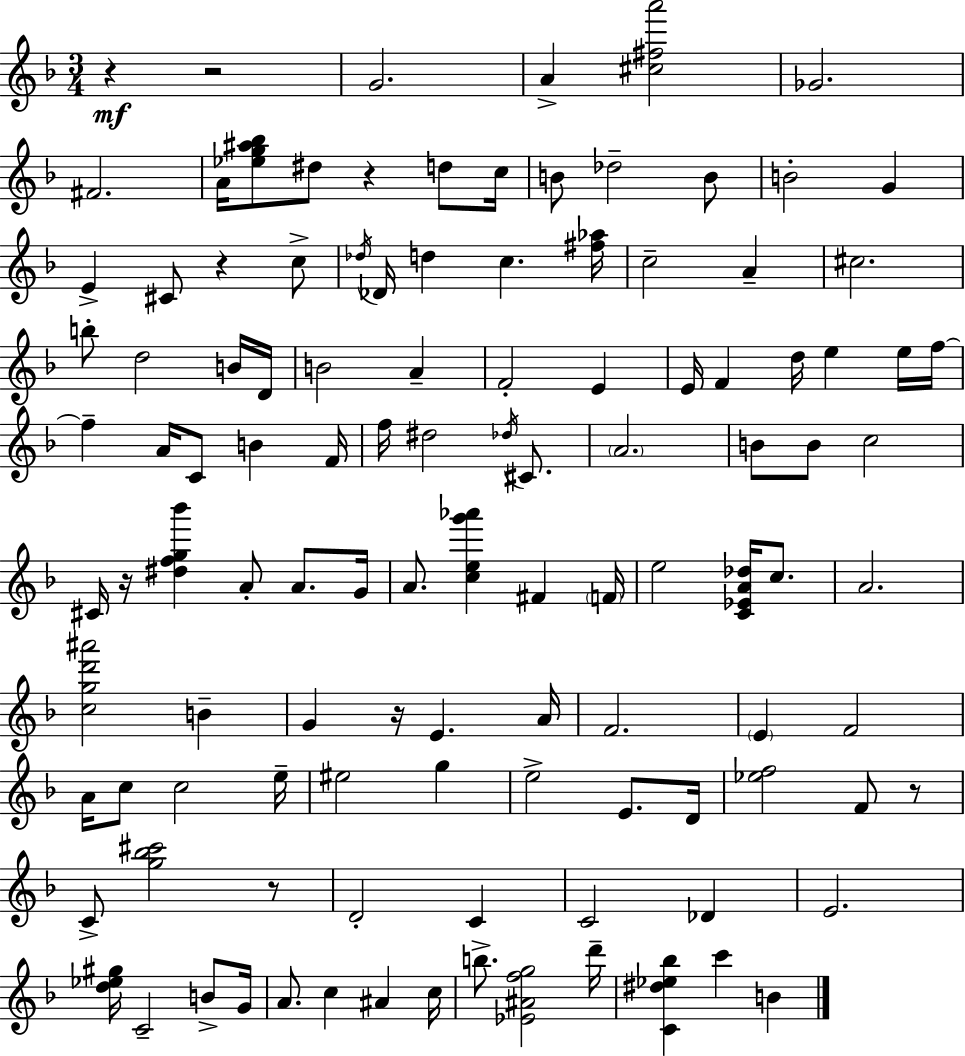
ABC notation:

X:1
T:
M:3/4
L:1/8
K:Dm
!mf!z2 z4 | G6 | !accent!A2 [^c^fa']4 | _G6 |
^F6 | A/2 [_eg^ab] ^d z2 =d c/2 | =B !tenuto!_d4 =B | .=B4 G2 |
!accent!E2 ^C z2 !accent!=c | {/_d/2} _D/2 =d2 c3 [^f_a]/2 | !tenuto!c4 !tenuto!A2 | ^c6 |
.=b d4 =B/2 D/2 | =B4 !tenuto!A2 | .F4 E2 | E/2 F2 d/2 e2 e/2 f/2- |
!tenuto!f2 A/2 C =B2 F/2 | f/2 ^d4 {/_d/2} ^C3/2 | A6 | =B =B c4 |
^C/2 z/2 [^dfgb']2 .A A3/2 G/2 | A3/2 [ceg'_a']2 ^F2 =F/2 | e4 [C_EA_d]/2 c3/2 | A6 |
[cgd'^a']4 !tenuto!=B2 | G2 z/2 E3 A/2 | F6 | E2 F4 |
A/2 c c4 !tenuto!e/2 | ^e4 g2 | !accent!e4 E3/2 D/2 | [_ef]4 F z |
!accent!C [gb^c']4 z | .D4 C2 | C4 _D2 | E6 |
[d_e^g]/2 !tenuto!C4 !accent!=B =G/2 | A3/2 c2 ^A2 c/2 | !accent!=b3/2 [_E^Afg]4 !tenuto!d'/2 | [C^d_eb]2 c'2 =B2 |]